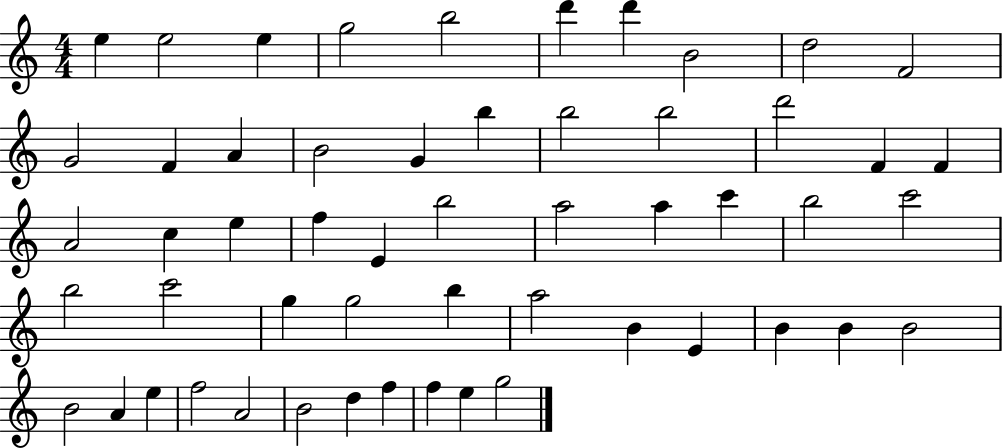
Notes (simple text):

E5/q E5/h E5/q G5/h B5/h D6/q D6/q B4/h D5/h F4/h G4/h F4/q A4/q B4/h G4/q B5/q B5/h B5/h D6/h F4/q F4/q A4/h C5/q E5/q F5/q E4/q B5/h A5/h A5/q C6/q B5/h C6/h B5/h C6/h G5/q G5/h B5/q A5/h B4/q E4/q B4/q B4/q B4/h B4/h A4/q E5/q F5/h A4/h B4/h D5/q F5/q F5/q E5/q G5/h